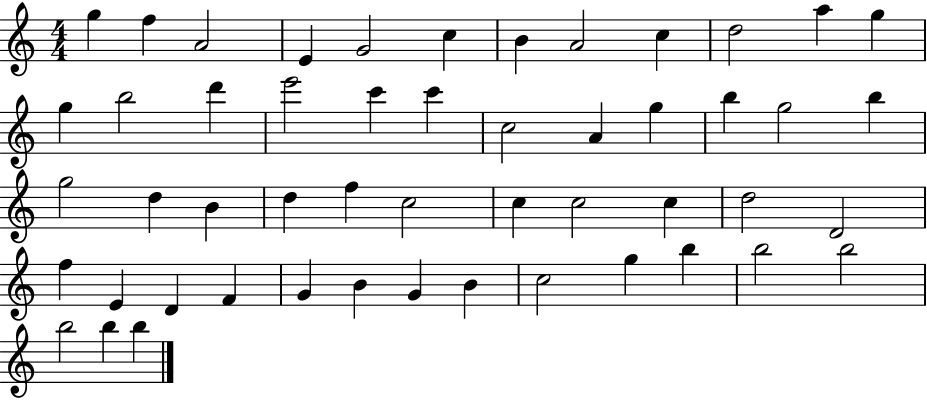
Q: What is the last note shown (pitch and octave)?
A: B5